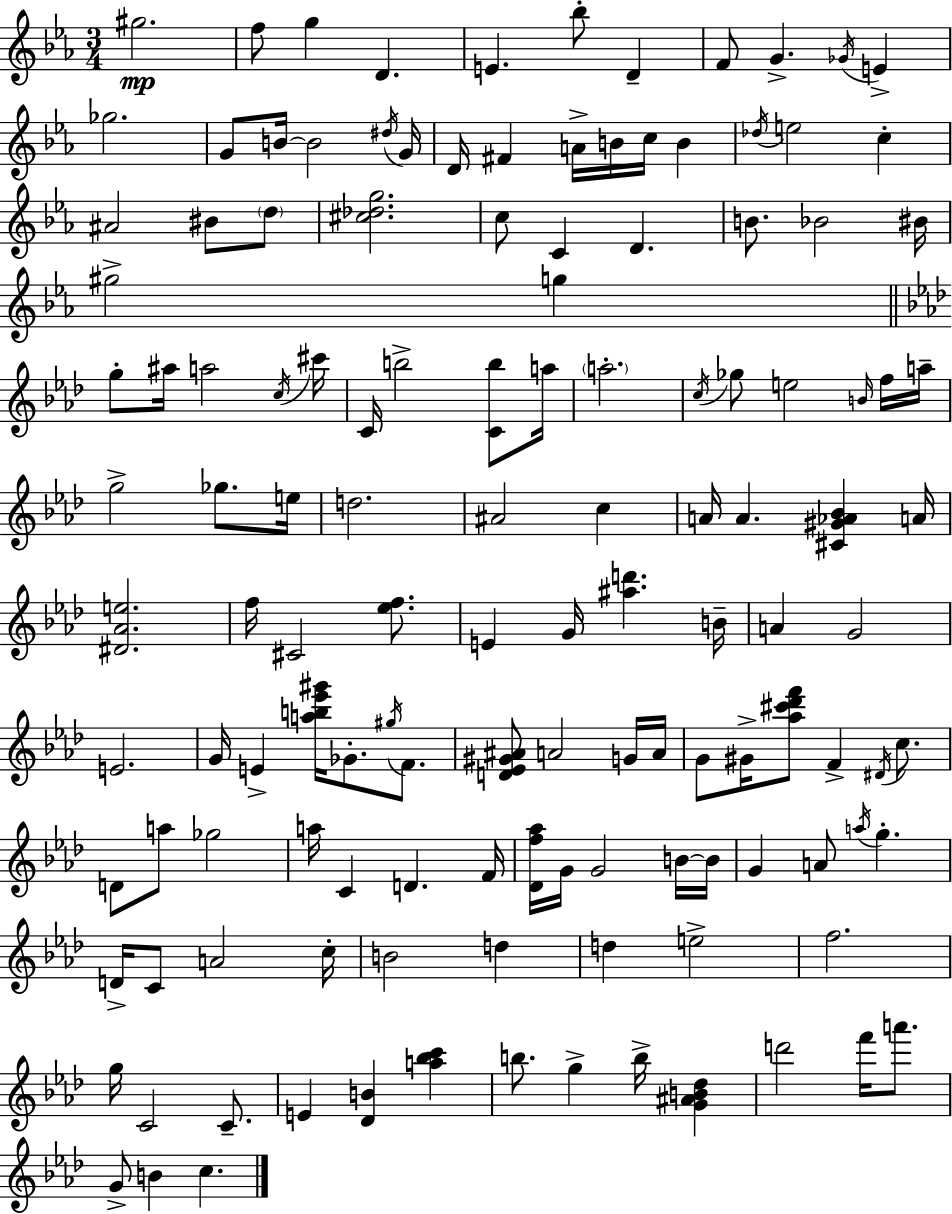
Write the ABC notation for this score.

X:1
T:
M:3/4
L:1/8
K:Eb
!mp!^g6 | f g2 D3 | =E3 .b !tenuto!D2 | F !accent!G3 {/_G/2} !accent!=E2 |
_g6 | G =B/2- =B4 {/^d/2} G/2 | D/2 ^F2 !accent!=A/2 =B/2 c/2 =B2 | {/_d/2} =e4 .c2 |
^A4 ^B d | [^c_dg]6 | c C2 D3 | =B3/2 _B4 ^B/2 |
!accent!^g4 =g2 ||
K:Ab
.g ^a/2 =a4 {/c/2} ^c'/2 | C/2 !accent!=b4 [C=b] =a/2 | .=a6 | {/c/2} _g =e4 {=B/2} f/2 !tenuto!=a/2 |
!accent!g4 _g3/2 =e/2 | =d6 | ^A4 c2 | =A/2 =A3 [^C^G_AB]2 =A/2 |
[^DA=e]6 | f/2 ^C4 [ef]3/2 | =E2 G/2 [^a=d']3 !tenuto!=B/2 | =A2 G4 |
=E6 | G/2 !accent!=E2 [=a=b_e'^g']/2 ._G3/2 {/^g/2} F3/2 | [=DE^G^A] =A4 =G/2 =A/2 | G !accent!^G/2 [a^c'd'f'] !accent!F2 {/^D/2} =c3/2 |
=D =a _g4 | =a/2 C2 =D3 F/2 | [Dfa]/2 G/2 G4 =B/2- =B/2 | G2 =A {/=a/2} .g3 |
!accent!=D/2 C =A4 .c/2 | =B4 =d2 | =d2 !accent!=e4 | f6 |
g/2 C4 !tenuto!C3/2 | =E2 [D=B]2 [=a_bc']2 | =b3/2 !accent!g2 !accent!=b/2 [G^A=Bd]2 | =d'4 f'/2 =a'3/2 |
!accent!G =B2 c3 |]